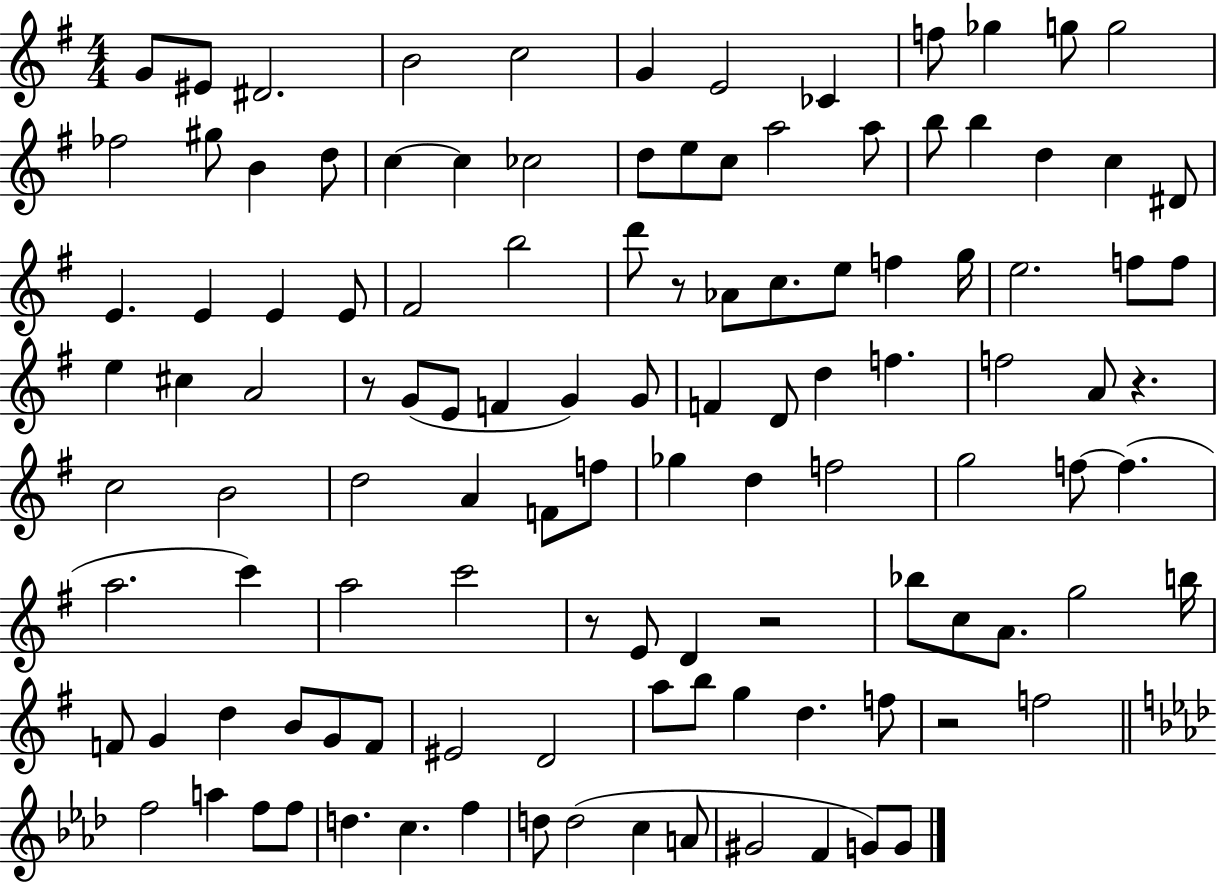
X:1
T:
M:4/4
L:1/8
K:G
G ^E ^D6 | B4 c4 | G2 E4 _C2 | =f _g2 =g =g4 |
_f4 ^g B2 d | c2- c2 _c4 | d e c a4 a | b b2 d2 c2 ^D |
E3 E2 E2 E | F4 b4 | d' z _A c3/2 e =f2 g/2 | e6 =f =f |
e2 ^c2 A4 | z (G E =F2 G2) G | =F2 D d2 =f3 | =f4 A z3 |
c4 B4 | d4 A2 =F =f | _g2 d2 =f4 | g4 =f- (=f3 |
a6 c'2) | a4 c'4 | z E D2 z4 | _b c A3/2 g4 =b/2 |
=F G2 d2 B G =F | ^E4 D4 | a b g2 d3 =f | z4 =f4 ||
K:Ab
f4 =a2 f f | =d3 c3 f2 | =d (=d4 c2 =A | ^G4 F2 =G) =G |]